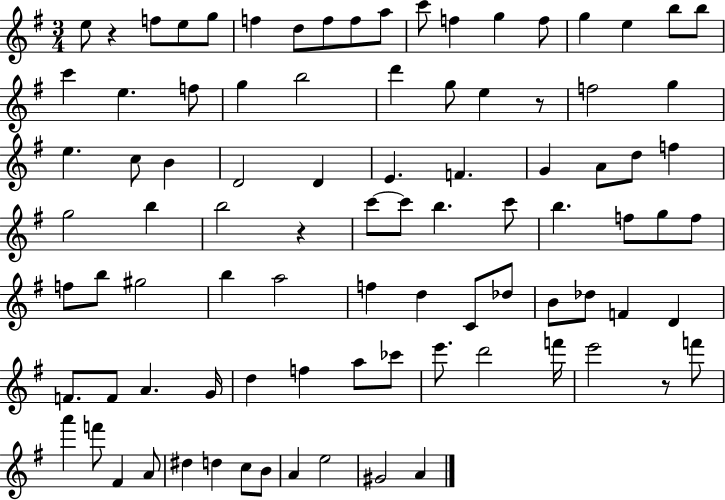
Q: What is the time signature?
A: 3/4